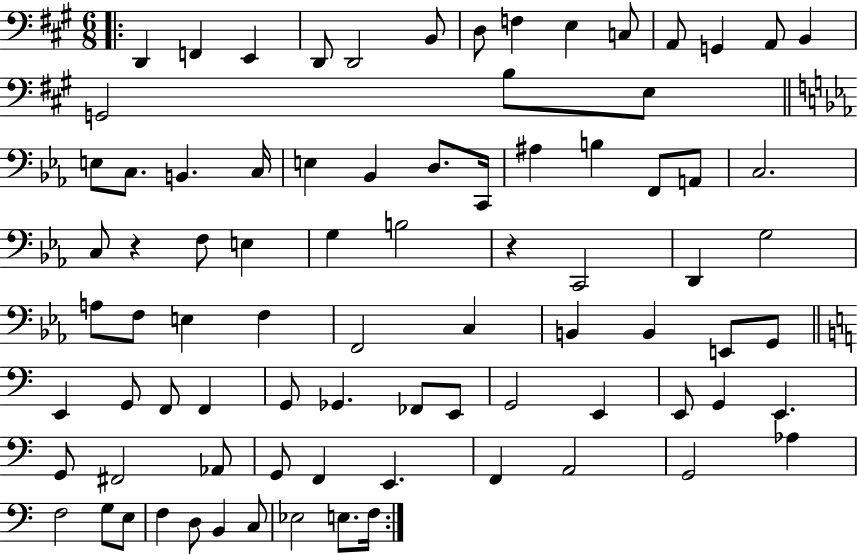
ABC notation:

X:1
T:
M:6/8
L:1/8
K:A clef=bass
|: D,,2 =F,,2 E,,2 | D,, D,,4 B,, | D, =F,2 E,2 =C, | A,, =G,,2 A,, B,,2 |
=G,,4 B, E, ||
K:Cm clef=bass
=E, C,3/2 =B,,3 C,/2 | =E,2 B,,2 D,3/2 C,,/2 | ^A,2 =B,2 F,, =A,, | C,6 |
C, z2 F, =E,2 | G,2 =B,4 | z2 C,,4 | D,,2 G,4 |
=A, F, =E,2 F,2 | F,,4 C,2 | =B,,2 =B,,2 =E,, G,, ||
K:C clef=bass
E,,2 G,, F,, F,,2 | G,, _G,,3 _F,, E,, | G,,4 E,,2 | E,, G,,2 E,,3 |
G,, ^F,,4 _A,, | G,, F,,2 E,,3 | F,,2 A,,4 | G,,4 _A,2 |
F,4 G, E, | F,2 D, B,,2 C, | _E,4 =E,3/2 F,/2 :|